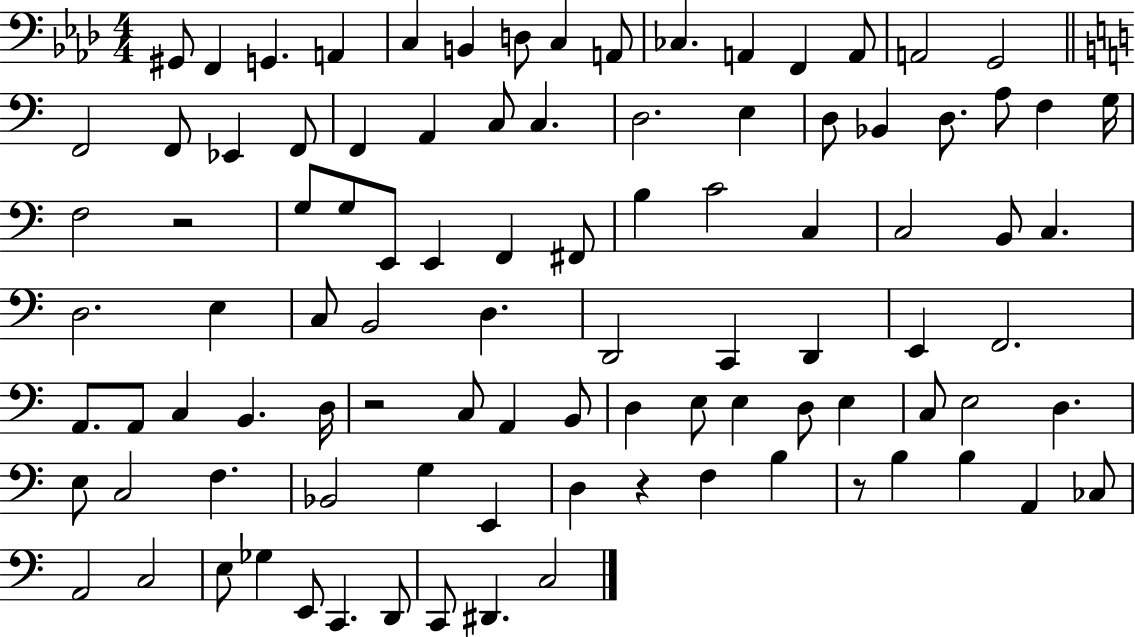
{
  \clef bass
  \numericTimeSignature
  \time 4/4
  \key aes \major
  gis,8 f,4 g,4. a,4 | c4 b,4 d8 c4 a,8 | ces4. a,4 f,4 a,8 | a,2 g,2 | \break \bar "||" \break \key c \major f,2 f,8 ees,4 f,8 | f,4 a,4 c8 c4. | d2. e4 | d8 bes,4 d8. a8 f4 g16 | \break f2 r2 | g8 g8 e,8 e,4 f,4 fis,8 | b4 c'2 c4 | c2 b,8 c4. | \break d2. e4 | c8 b,2 d4. | d,2 c,4 d,4 | e,4 f,2. | \break a,8. a,8 c4 b,4. d16 | r2 c8 a,4 b,8 | d4 e8 e4 d8 e4 | c8 e2 d4. | \break e8 c2 f4. | bes,2 g4 e,4 | d4 r4 f4 b4 | r8 b4 b4 a,4 ces8 | \break a,2 c2 | e8 ges4 e,8 c,4. d,8 | c,8 dis,4. c2 | \bar "|."
}